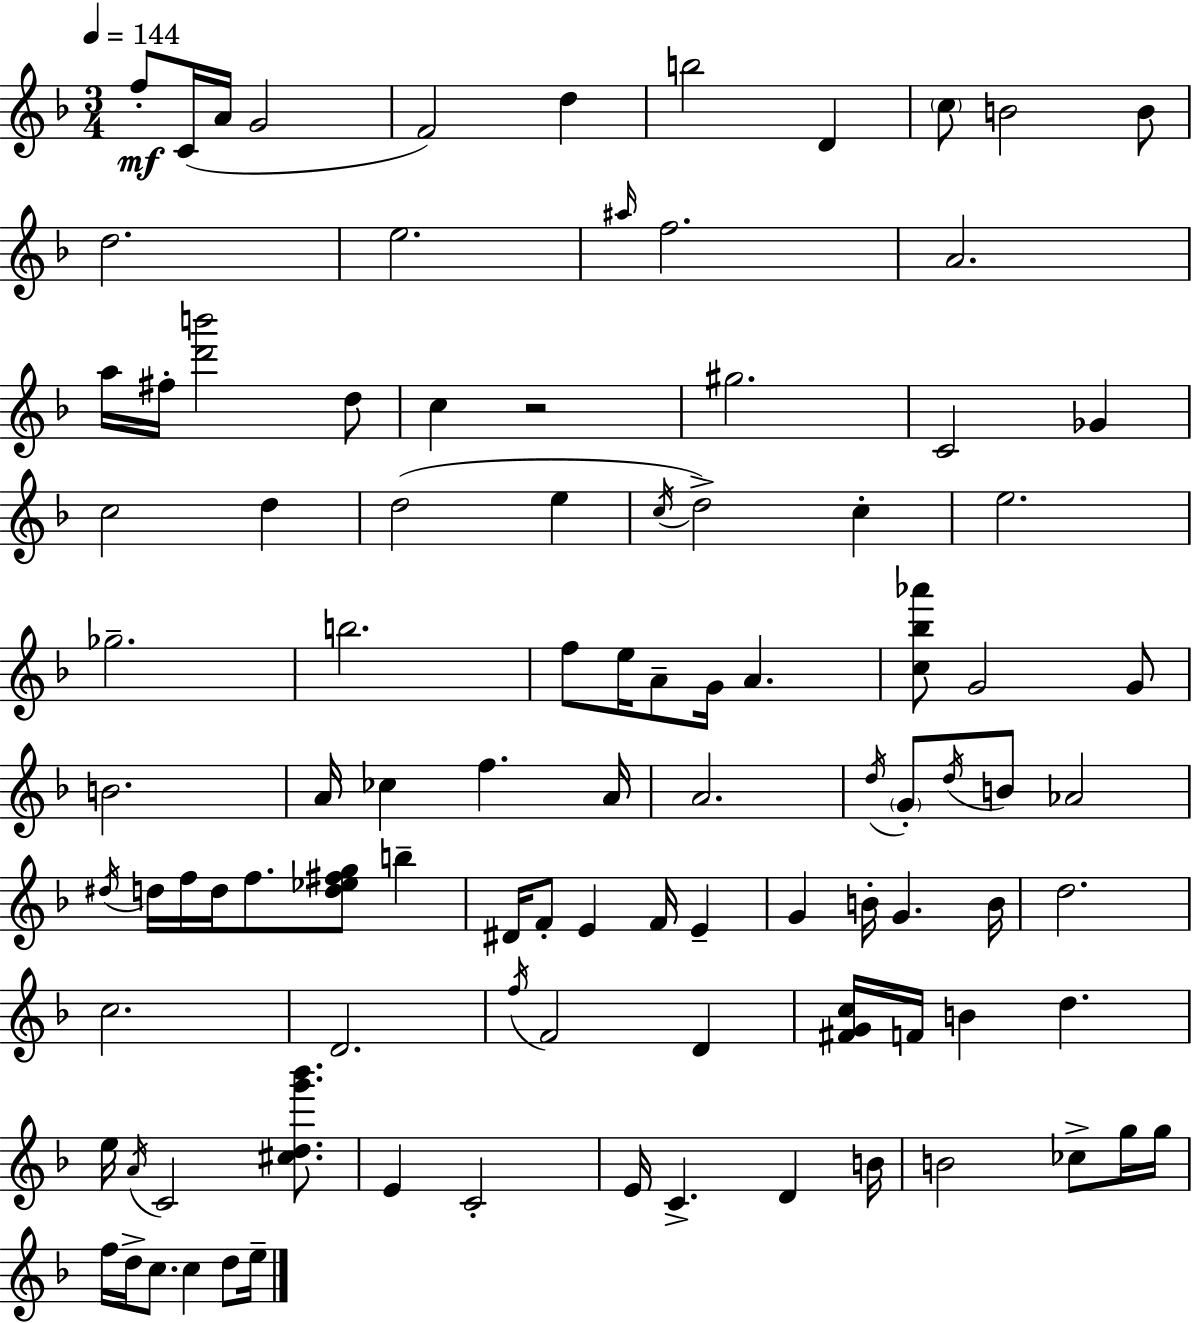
{
  \clef treble
  \numericTimeSignature
  \time 3/4
  \key f \major
  \tempo 4 = 144
  f''8-.\mf c'16( a'16 g'2 | f'2) d''4 | b''2 d'4 | \parenthesize c''8 b'2 b'8 | \break d''2. | e''2. | \grace { ais''16 } f''2. | a'2. | \break a''16 fis''16-. <d''' b'''>2 d''8 | c''4 r2 | gis''2. | c'2 ges'4 | \break c''2 d''4 | d''2( e''4 | \acciaccatura { c''16 } d''2->) c''4-. | e''2. | \break ges''2.-- | b''2. | f''8 e''16 a'8-- g'16 a'4. | <c'' bes'' aes'''>8 g'2 g'8 | \break b'2. | a'16 ces''4 f''4. a'16 | a'2. | \acciaccatura { d''16 } \parenthesize g'8-. \acciaccatura { d''16 } b'8 aes'2 | \break \acciaccatura { dis''16 } d''16 f''16 d''16 f''8. <d'' ees'' fis'' g''>8 b''4-- | dis'16 f'8-. e'4 f'16 e'4-- | g'4 b'16-. g'4. b'16 | d''2. | \break c''2. | d'2. | \acciaccatura { f''16 } f'2 d'4 | <fis' g' c''>16 f'16 b'4 d''4. | \break e''16 \acciaccatura { a'16 } c'2 <cis'' d'' g''' bes'''>8. | e'4 c'2-. | e'16 c'4.-> d'4 b'16 | b'2 ces''8-> g''16 g''16 | \break f''16 d''16-> c''8. c''4 d''8 e''16-- | \bar "|."
}